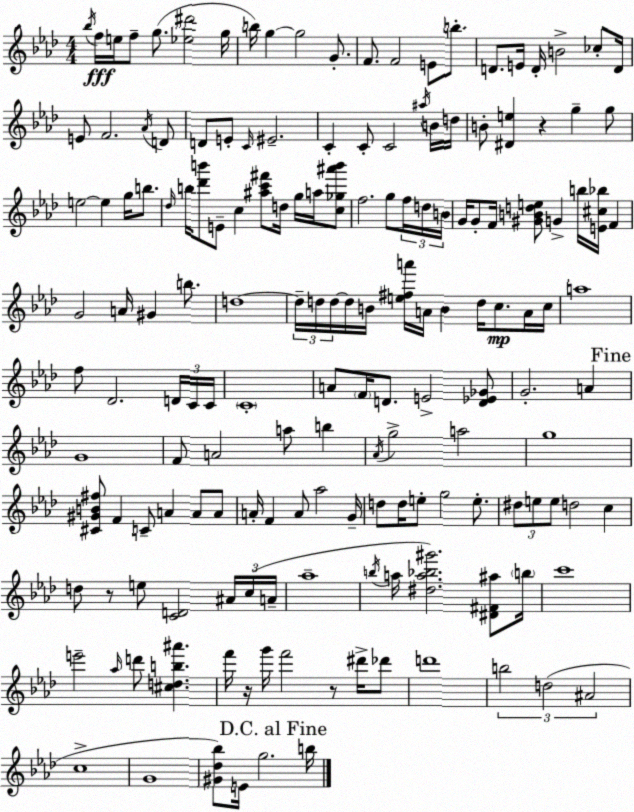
X:1
T:
M:4/4
L:1/8
K:Fm
{/b/2} !fff!f/2 =e/2 !tenuto!f (g3/2 [_e^d']4 g/2 | =b/2) g2- g4 .G3/2 | F3/2 F4 =E .=b3/2 | =D3/2 =E/2 .=D/2 !accent!=B4 ._c =D/2 |
=E F6 {/A/2} =D | =D .=E {C/2} !tenuto!^E6 | .C2 .C C4 {/^a/2} =B/2 =d/2 | .=B [^D=e]2 z2 !tenuto!g2 g |
=e4- =e2 g/2 =b3/2 | {d/2} =b/2 [d'=b'] !tenuto!=E c2 [^ac'^f'] =d/2 g/2 =a/2 [c_g^a'=b'] | f6 g (3f/2 =d/2 =B/2 | G/2 .G F/2 [^G=B=d=e] !accent!=G2 =b/2 [=E^c_b]/2 F2 |
G4 =A/2 ^G2 =b3/2 | =d8- | (3!tenuto!=d/2 =d/2 =d/2- =d/2 =B/2 [=e^f=a']/2 =A/2 =B2 =d/2 !mp!c3/2 =A/2 c/2 | =a8 |
f D6 (3=D/2 C/2 C/2 | .C8 | =A F/2 =D3/2 !accent!=E4 [=D_E_G] | .G6 =A2 "^Fine"|
G8 | F =A4 =a =b2 | {/A/2} !accent!g4 =a4 | g8 |
[^C^G=B^f] =F2 !tenuto!=C =A2 =A =A | .=A/2 F2 =A _a4 !tenuto!G/2 | =d =d/2 .=e g4 .=e3/2 | (3^d =e =e =d4 c2 |
=d z =e [C=D]4 (3^A/2 (c/2 !tenuto!=A/2 | !tenuto!a8 | {/=b/2} =a/2 [^d=a_b^g']6) [^D^F^a] =b/2 | c'8 |
!tenuto!=e'4 {a/2} =d' [^c=d=b^a']3 | f'/2 z/2 g'/2 f'4 z !accent!^d'/2 _d' | =d'8 | (3=b4 (=d4 ^A4 |
!accent!c8 | G8 | [^Gdb]) =E/2 =g6 =b/2 "^D.C. al Fine"|]